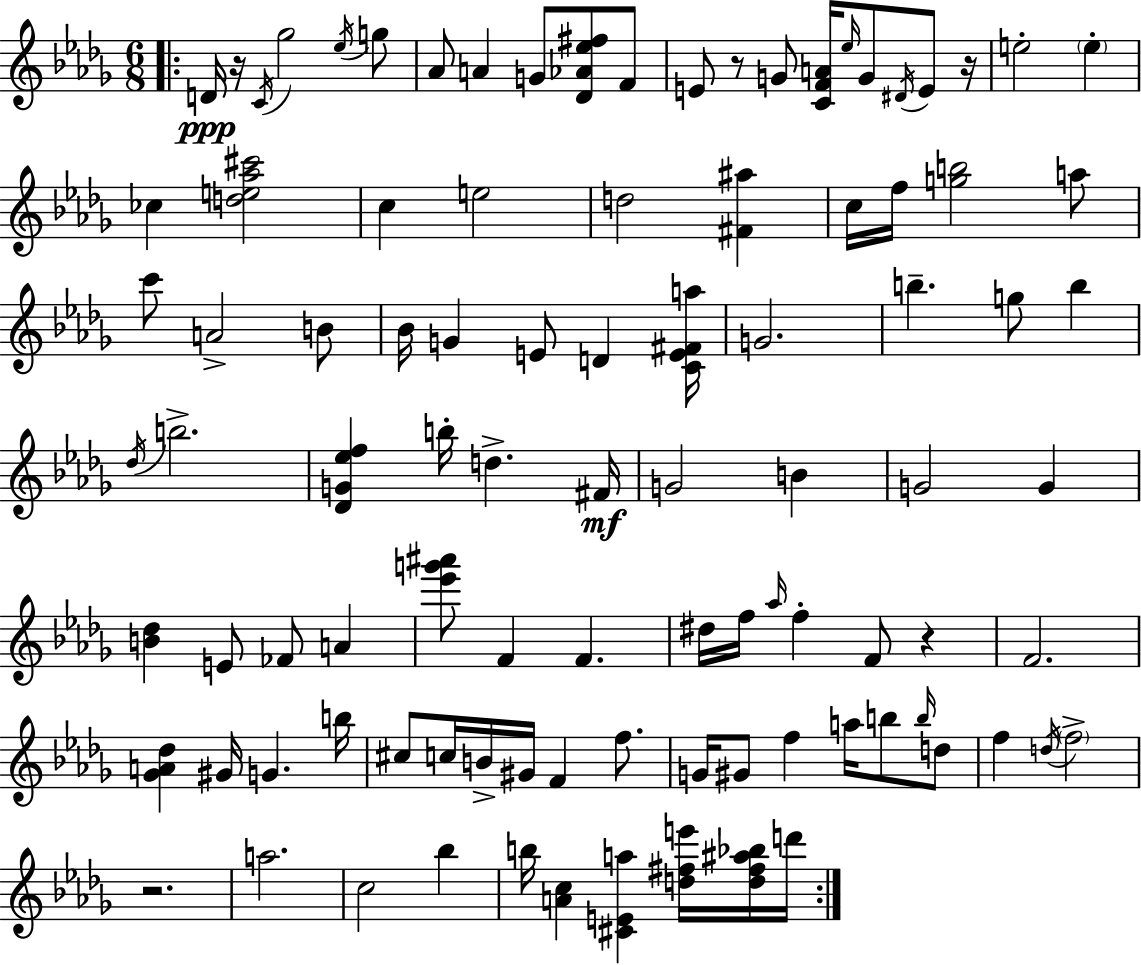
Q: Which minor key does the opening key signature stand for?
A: Bb minor